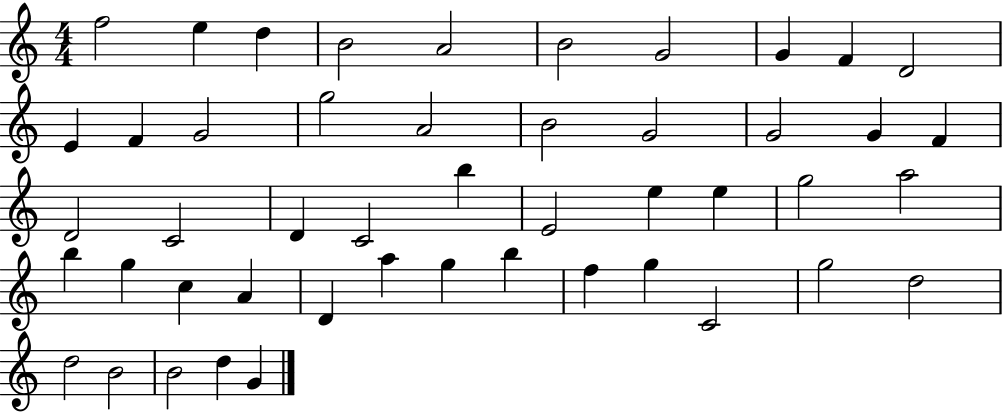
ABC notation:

X:1
T:
M:4/4
L:1/8
K:C
f4 e2 d2 | B4 A4 | B4 G4 | G2 F2 D4 |
E2 F2 G4 | g4 A4 | B4 G4 | G4 G2 F2 |
D4 C4 | D2 C4 b2 | E4 e2 e2 | g4 a4 |
b2 g2 c2 A2 | D2 a2 g2 b2 | f2 g2 C4 | g4 d4 |
d4 B4 | B4 d2 G2 |]